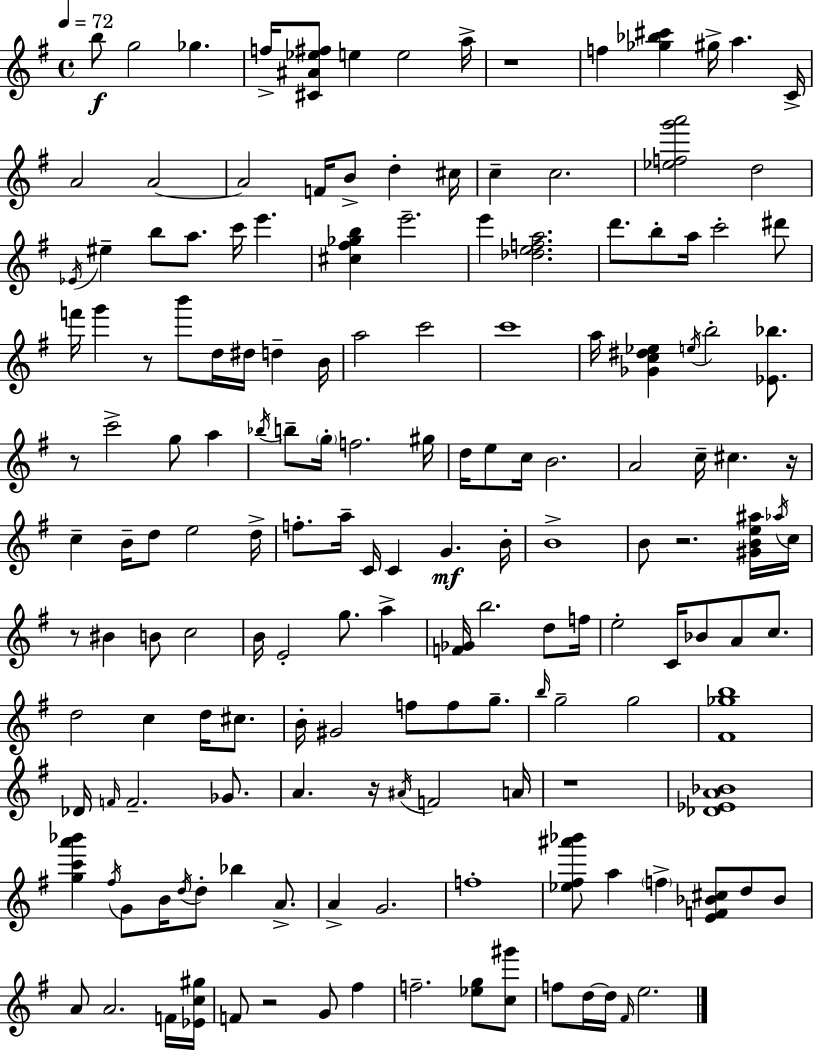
B5/e G5/h Gb5/q. F5/s [C#4,A#4,Eb5,F#5]/e E5/q E5/h A5/s R/w F5/q [Gb5,Bb5,C#6]/q G#5/s A5/q. C4/s A4/h A4/h A4/h F4/s B4/e D5/q C#5/s C5/q C5/h. [Eb5,F5,G6,A6]/h D5/h {Eb4/s} E#5/q B5/e A5/e. C6/s E6/q. [C#5,F#5,Gb5,B5]/q E6/h. E6/q [Db5,E5,F5,A5]/h. D6/e. B5/e A5/s C6/h D#6/e F6/s G6/q R/e B6/e D5/s D#5/s D5/q B4/s A5/h C6/h C6/w A5/s [Gb4,C5,D#5,Eb5]/q {E5/s} B5/h [Eb4,Bb5]/e. R/e C6/h G5/e A5/q {Bb5/s} B5/e G5/s F5/h. G#5/s D5/s E5/e C5/s B4/h. A4/h C5/s C#5/q. R/s C5/q B4/s D5/e E5/h D5/s F5/e. A5/s C4/s C4/q G4/q. B4/s B4/w B4/e R/h. [G#4,B4,E5,A#5]/s {Ab5/s} C5/s R/e B#4/q B4/e C5/h B4/s E4/h G5/e. A5/q [F4,Gb4]/s B5/h. D5/e F5/s E5/h C4/s Bb4/e A4/e C5/e. D5/h C5/q D5/s C#5/e. B4/s G#4/h F5/e F5/e G5/e. {B5/s} G5/h G5/h [F#4,Gb5,B5]/w Db4/s {F4/s} F4/h. Gb4/e. A4/q. R/s {A#4/s} F4/h A4/s R/w [Db4,Eb4,A4,Bb4]/w [G5,C6,A6,Bb6]/q {F#5/s} G4/e B4/s {D5/s} D5/e Bb5/q A4/e. A4/q G4/h. F5/w [Eb5,F#5,A#6,Bb6]/e A5/q F5/q [E4,F4,Bb4,C#5]/e D5/e Bb4/e A4/e A4/h. F4/s [Eb4,C5,G#5]/s F4/e R/h G4/e F#5/q F5/h. [Eb5,G5]/e [C5,G#6]/e F5/e D5/s D5/s {F#4/s} E5/h.